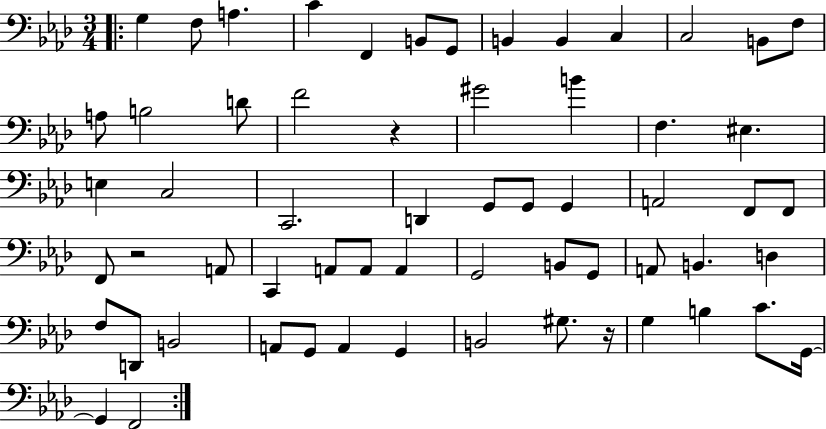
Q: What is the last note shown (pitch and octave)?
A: F2